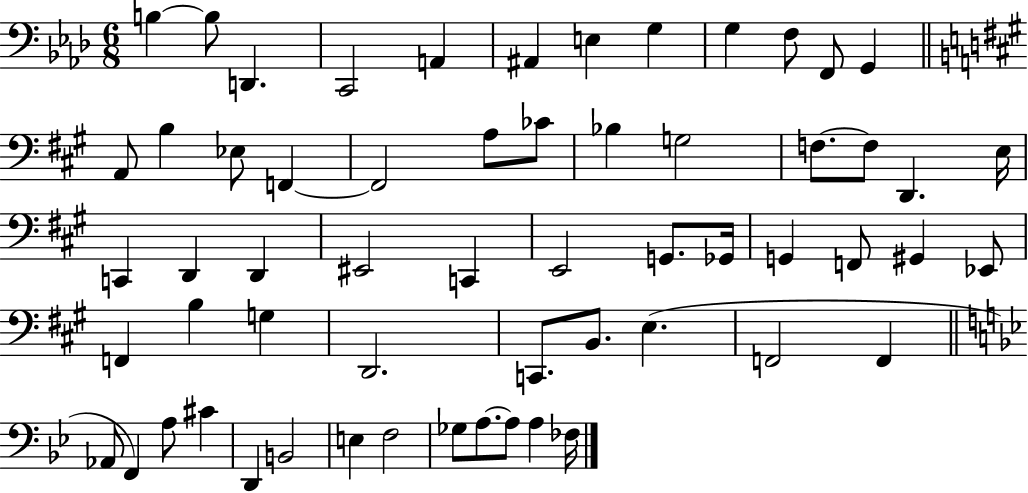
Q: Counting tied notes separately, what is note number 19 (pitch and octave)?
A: Cb4